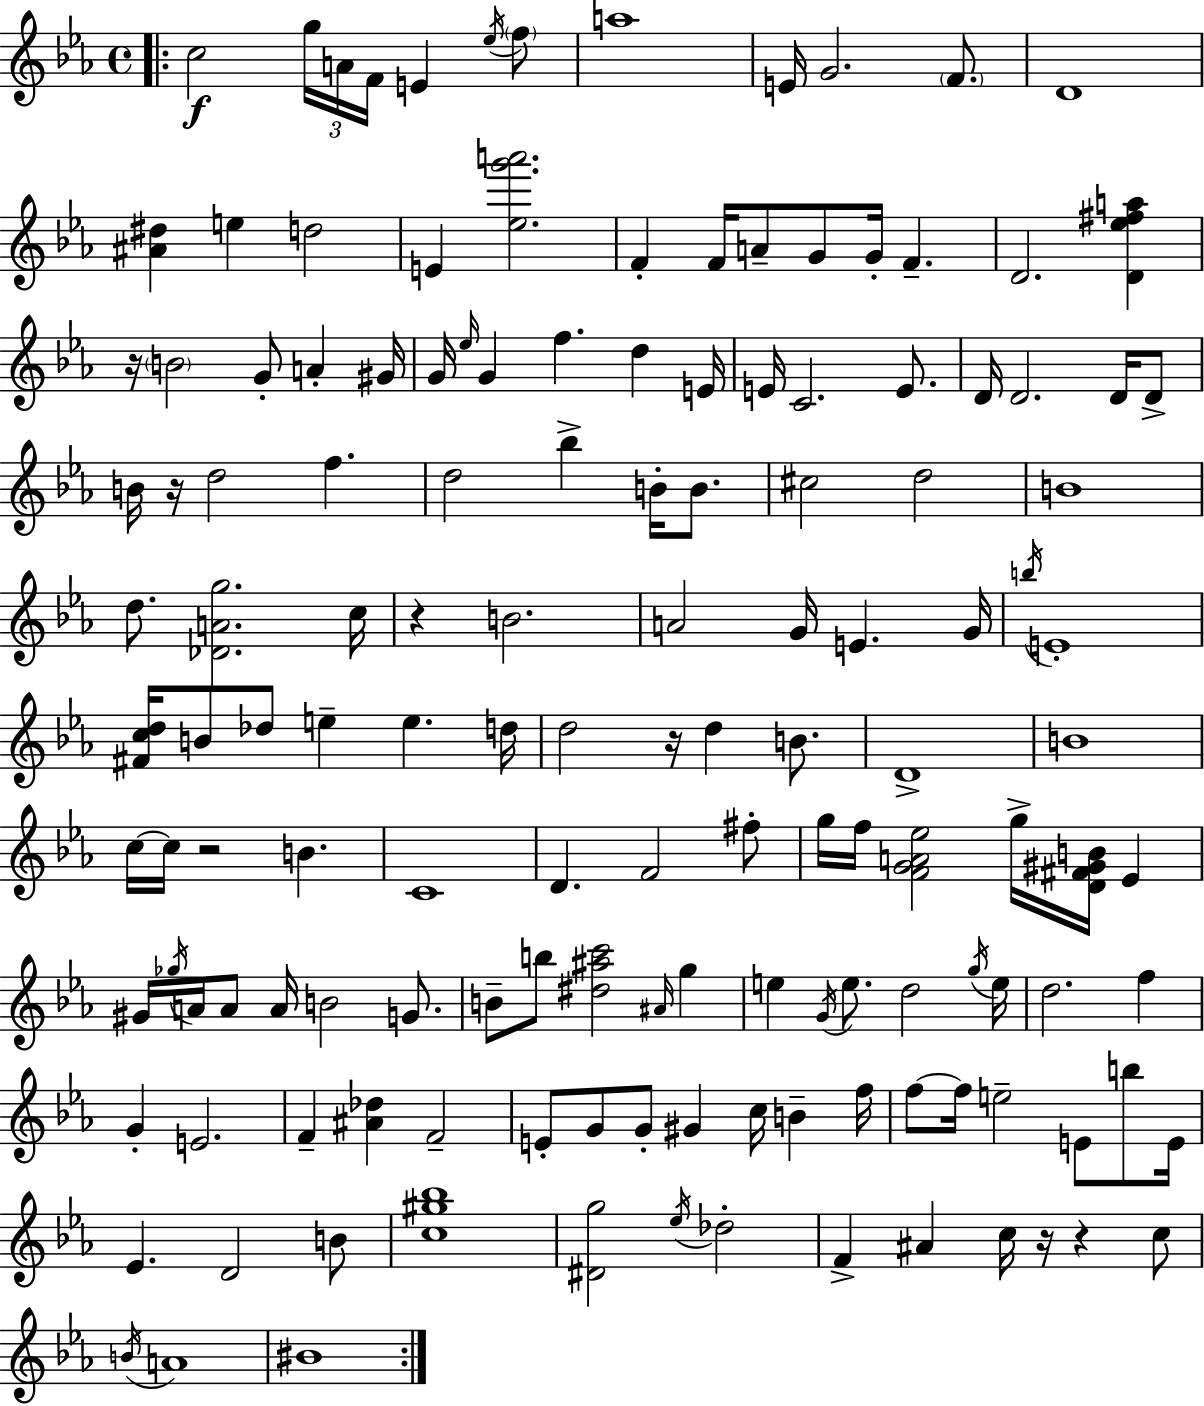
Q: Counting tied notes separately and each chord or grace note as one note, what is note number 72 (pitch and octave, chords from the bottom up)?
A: D4